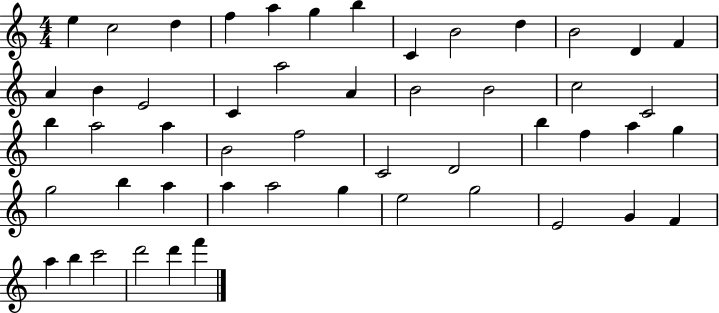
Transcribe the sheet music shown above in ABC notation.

X:1
T:
M:4/4
L:1/8
K:C
e2 c4 d2 | f2 a2 g2 b2 | C2 B4 d2 | B4 D2 F2 |
A2 B2 E4 | C2 a4 A2 | B4 B4 | c4 C4 |
b2 a4 a2 | B4 f4 | C4 D4 | b2 f2 a2 g2 |
g4 b2 a2 | a2 a4 g2 | e4 g4 | E4 G2 F2 |
a2 b2 c'4 | d'4 d'2 f'2 |]